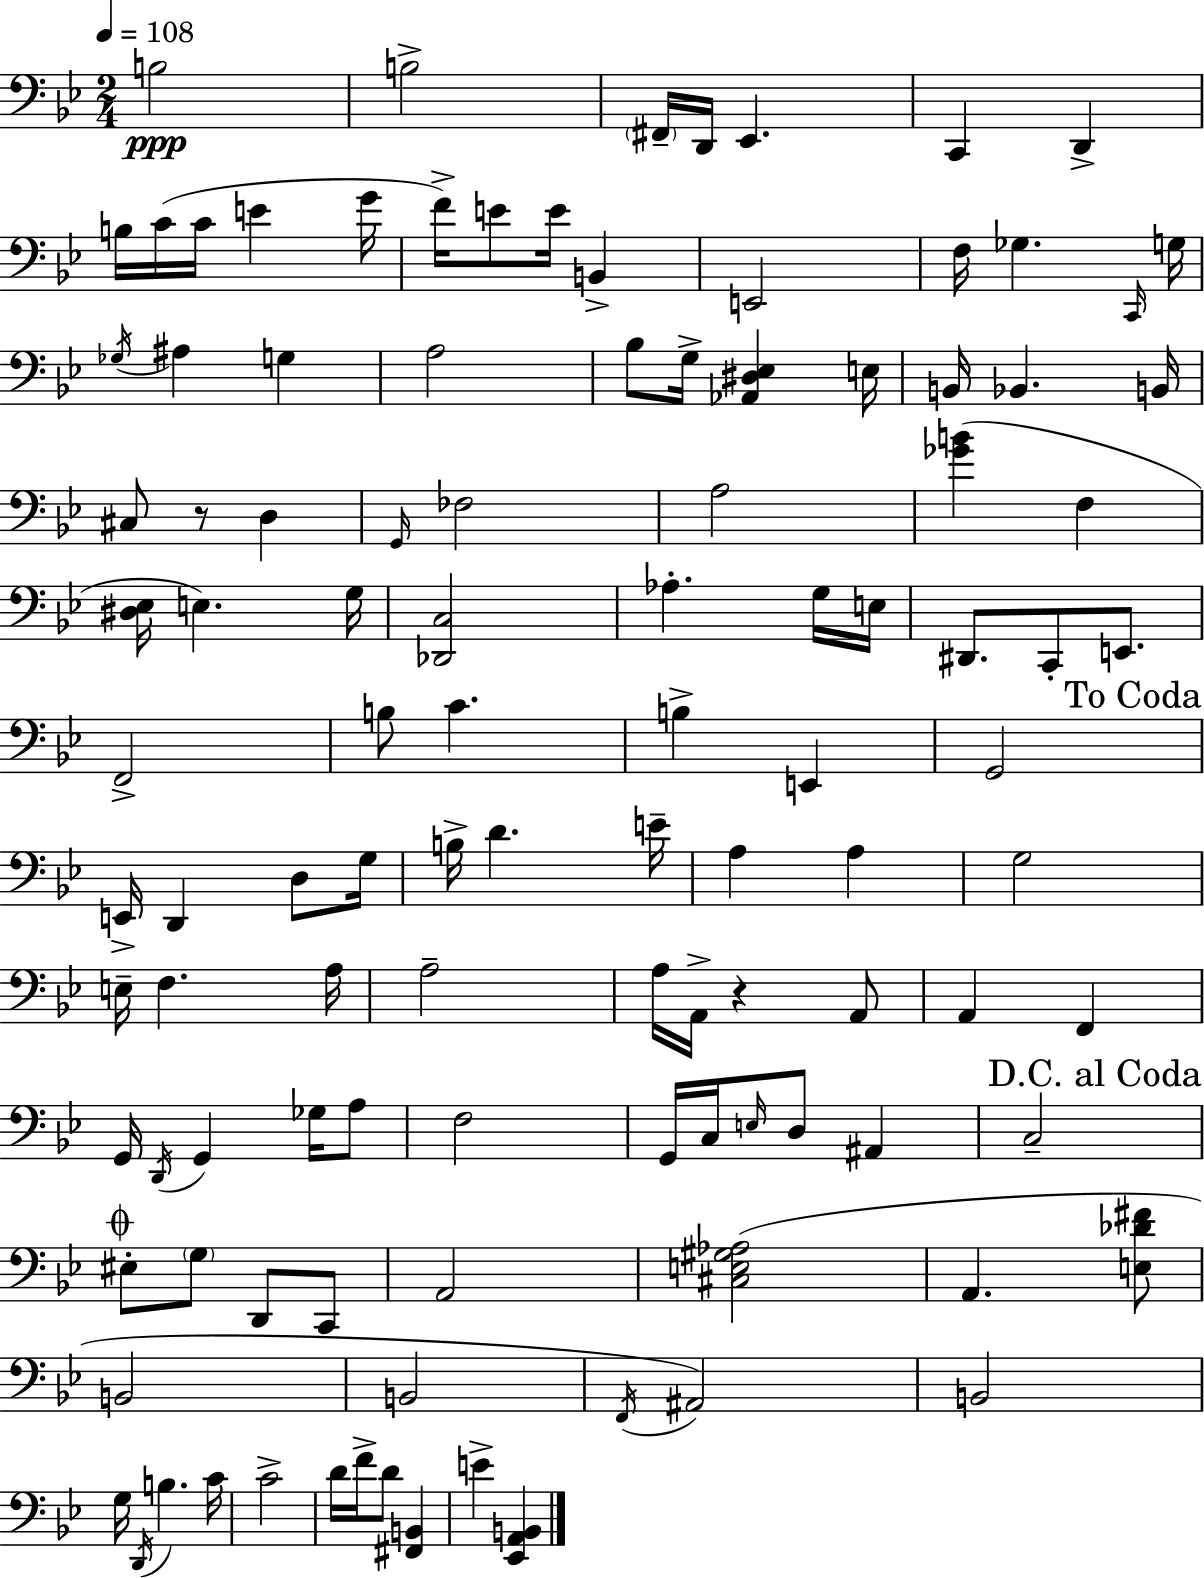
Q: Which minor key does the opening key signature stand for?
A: G minor